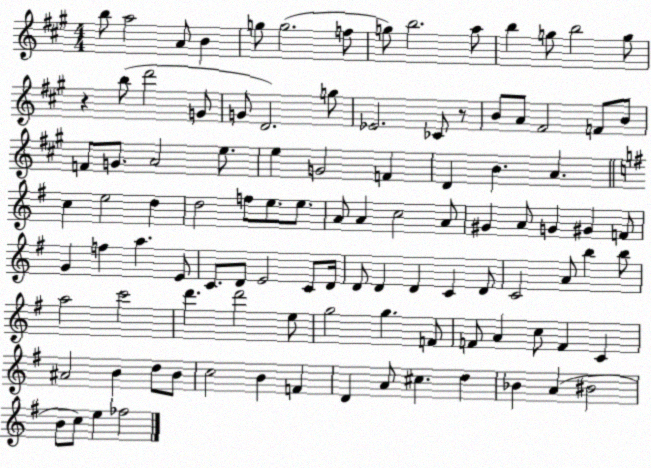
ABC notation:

X:1
T:
M:4/4
L:1/8
K:A
b a4 A B2 | =g (=g6 =f | =g) b6 a | b2 =g b4 =g |
z2 (b d'4 =G | =G D6) =g | _E6 _C z | B A F4 =F B |
=F =G3/2 A4 e3/2 | e2 =G4 =F2 | D2 B3 A3 ||
K:Em
c2 e4 d2 | d4 =f e3/2 e3/2 | A A2 c4 A | ^G2 A =G2 ^G2 =F |
G2 =f2 a3 E | C3/2 D E4 C D/2 | D D2 D2 C2 D | C4 A b2 b |
a4 c'4 | d'3 d'4 e | g4 g3 =F | =F A2 c =F2 C2 |
^A4 B2 d B | c4 B2 =F2 | D2 A ^c3 d2 | _B2 (A2 ^B4 |
B c) e2 _f4 |]